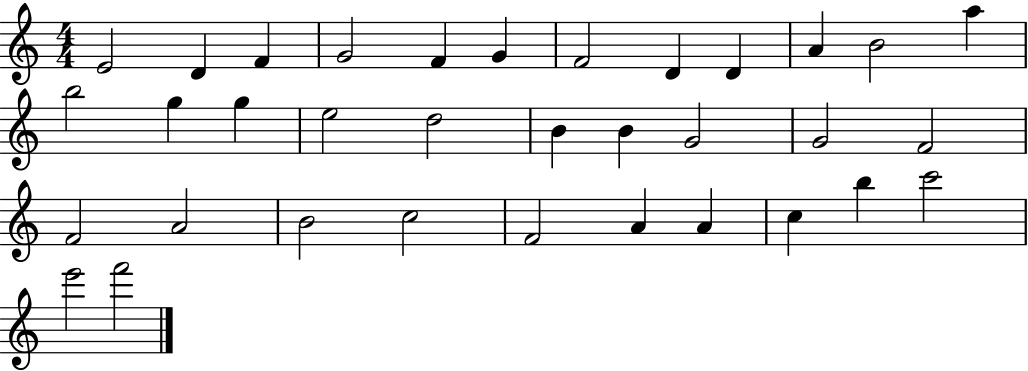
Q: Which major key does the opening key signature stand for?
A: C major